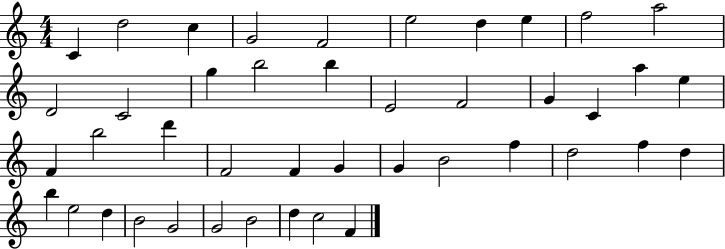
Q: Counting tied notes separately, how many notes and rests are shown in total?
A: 43